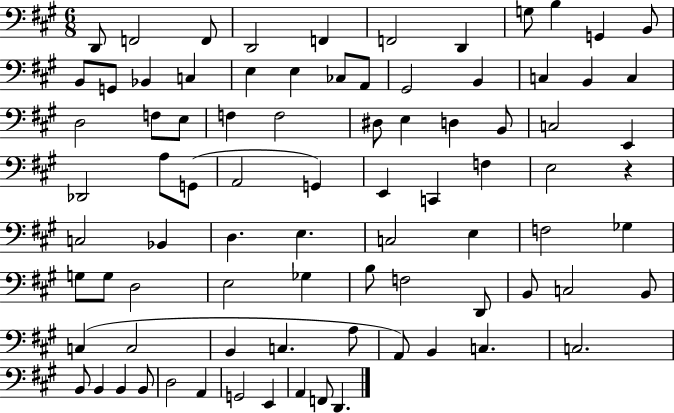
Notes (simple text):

D2/e F2/h F2/e D2/h F2/q F2/h D2/q G3/e B3/q G2/q B2/e B2/e G2/e Bb2/q C3/q E3/q E3/q Cb3/e A2/e G#2/h B2/q C3/q B2/q C3/q D3/h F3/e E3/e F3/q F3/h D#3/e E3/q D3/q B2/e C3/h E2/q Db2/h A3/e G2/e A2/h G2/q E2/q C2/q F3/q E3/h R/q C3/h Bb2/q D3/q. E3/q. C3/h E3/q F3/h Gb3/q G3/e G3/e D3/h E3/h Gb3/q B3/e F3/h D2/e B2/e C3/h B2/e C3/q C3/h B2/q C3/q. A3/e A2/e B2/q C3/q. C3/h. B2/e B2/q B2/q B2/e D3/h A2/q G2/h E2/q A2/q F2/e D2/q.